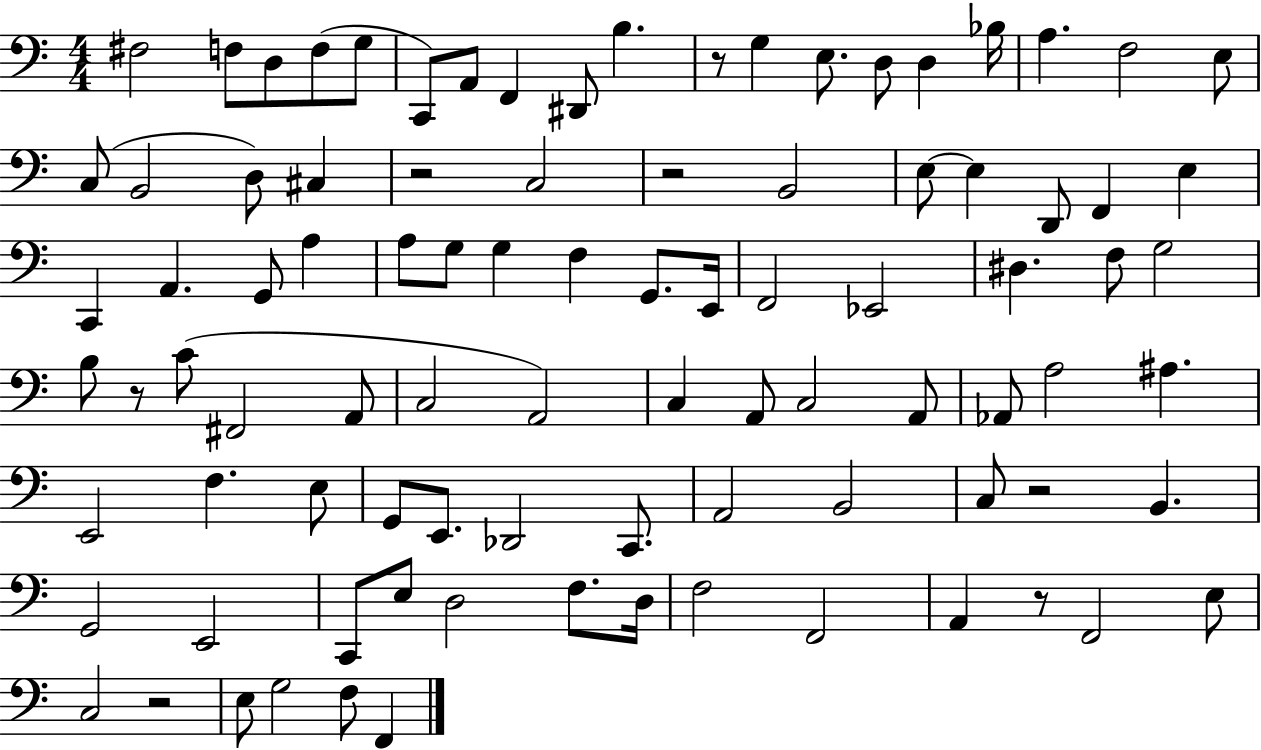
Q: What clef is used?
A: bass